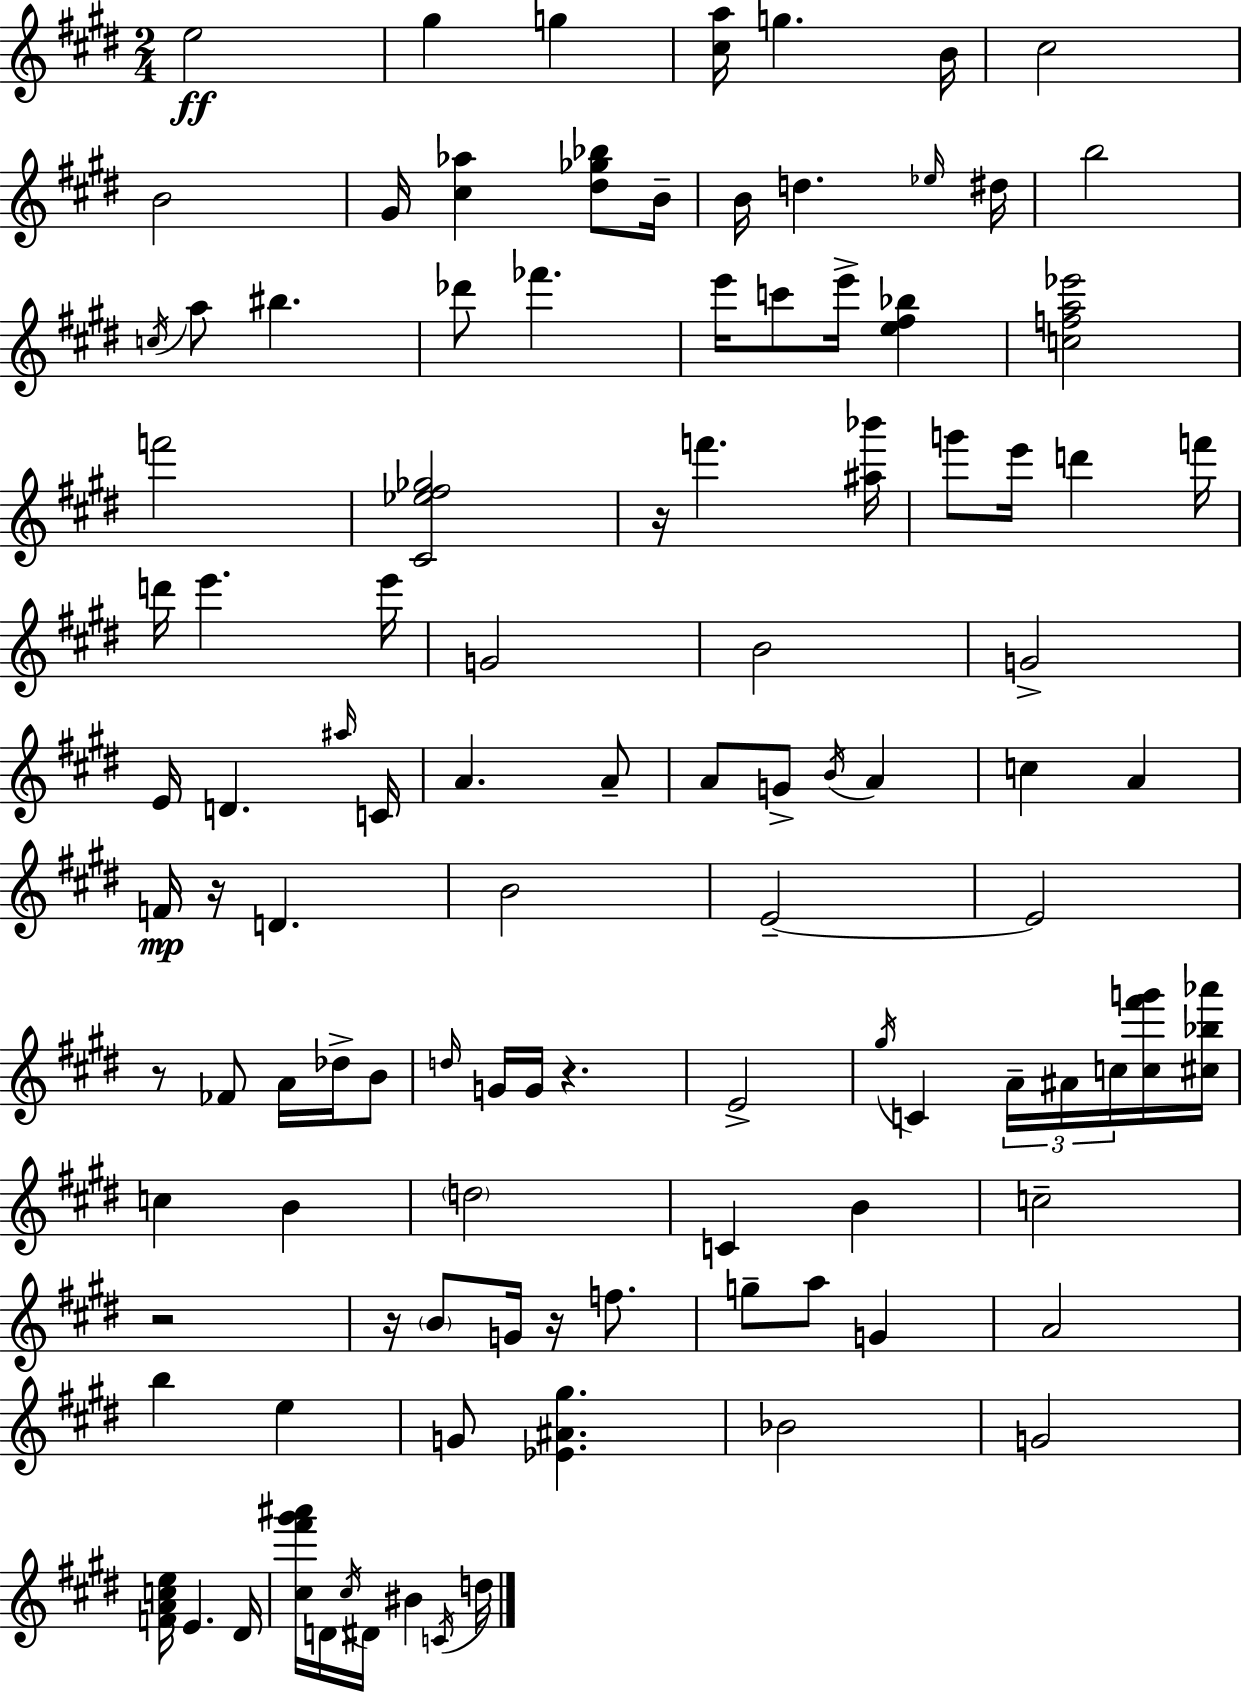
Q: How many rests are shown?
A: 7